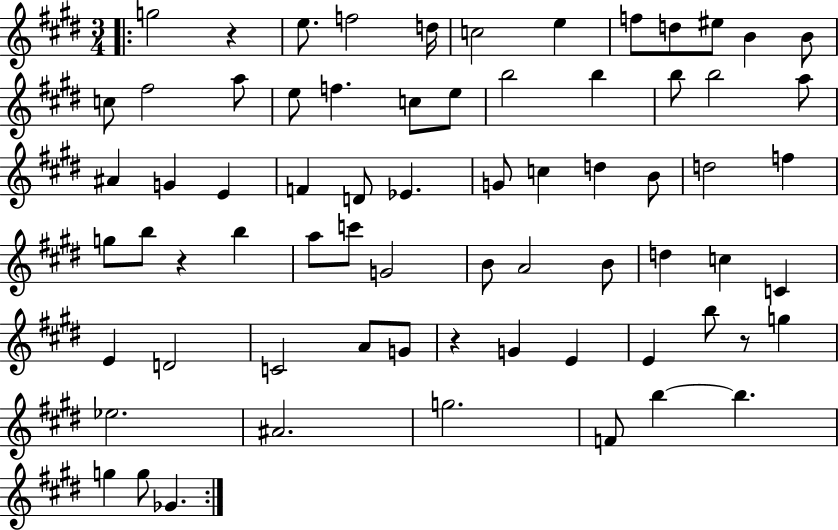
X:1
T:
M:3/4
L:1/8
K:E
|: =g4 z2 | e3/2 =f4 =d/2 | =c4 e2 | =f =d ^e B2 B |
=c f4 a | e =f3 =c e | b4 b2 | b b4 a |
^A2 =G2 E2 | =F2 =D _E3 | =G =c2 =d2 B | =d4 =f2 |
=g b z2 b2 | a =c' =G4 | B A4 B | =d2 =c2 =C2 |
E2 =D4 | =C4 A =G | z2 =G2 E2 | E2 b z =g2 |
_e6 | ^A6 | =g6 | =F b2- b3 |
=g2 =g _G3 :|